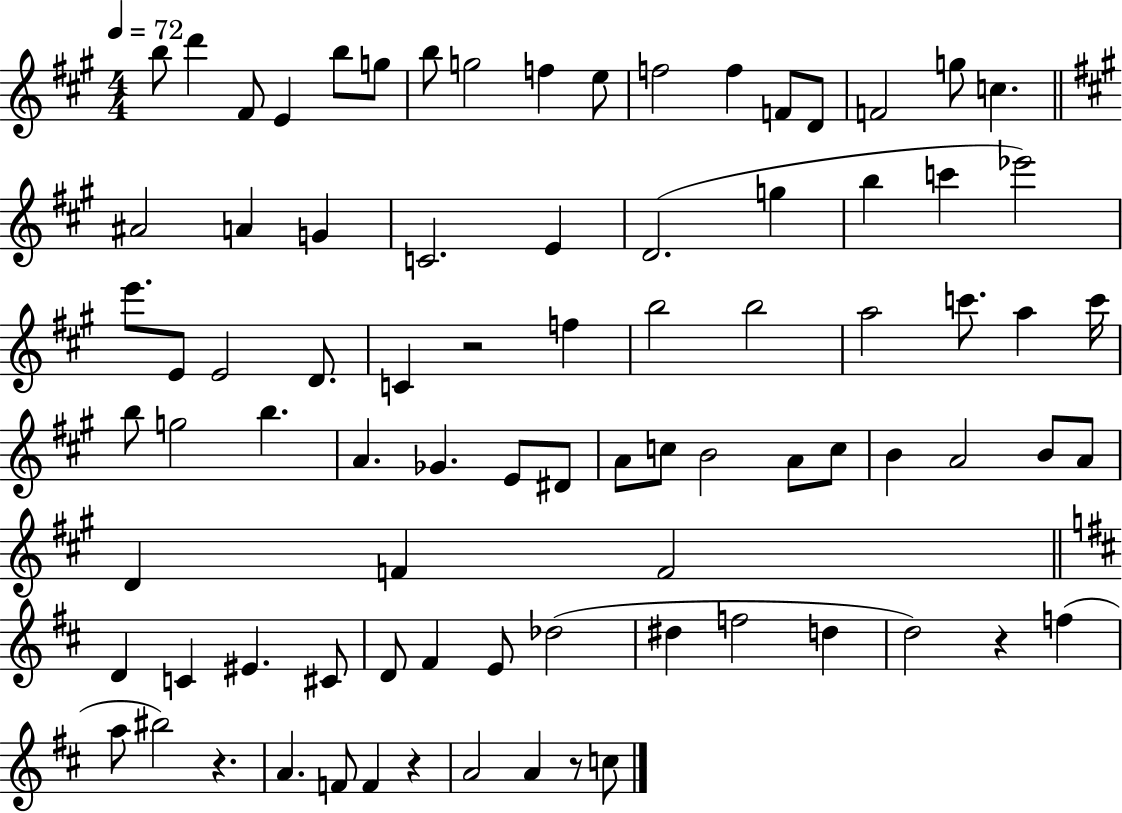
{
  \clef treble
  \numericTimeSignature
  \time 4/4
  \key a \major
  \tempo 4 = 72
  b''8 d'''4 fis'8 e'4 b''8 g''8 | b''8 g''2 f''4 e''8 | f''2 f''4 f'8 d'8 | f'2 g''8 c''4. | \break \bar "||" \break \key a \major ais'2 a'4 g'4 | c'2. e'4 | d'2.( g''4 | b''4 c'''4 ees'''2) | \break e'''8. e'8 e'2 d'8. | c'4 r2 f''4 | b''2 b''2 | a''2 c'''8. a''4 c'''16 | \break b''8 g''2 b''4. | a'4. ges'4. e'8 dis'8 | a'8 c''8 b'2 a'8 c''8 | b'4 a'2 b'8 a'8 | \break d'4 f'4 f'2 | \bar "||" \break \key d \major d'4 c'4 eis'4. cis'8 | d'8 fis'4 e'8 des''2( | dis''4 f''2 d''4 | d''2) r4 f''4( | \break a''8 bis''2) r4. | a'4. f'8 f'4 r4 | a'2 a'4 r8 c''8 | \bar "|."
}